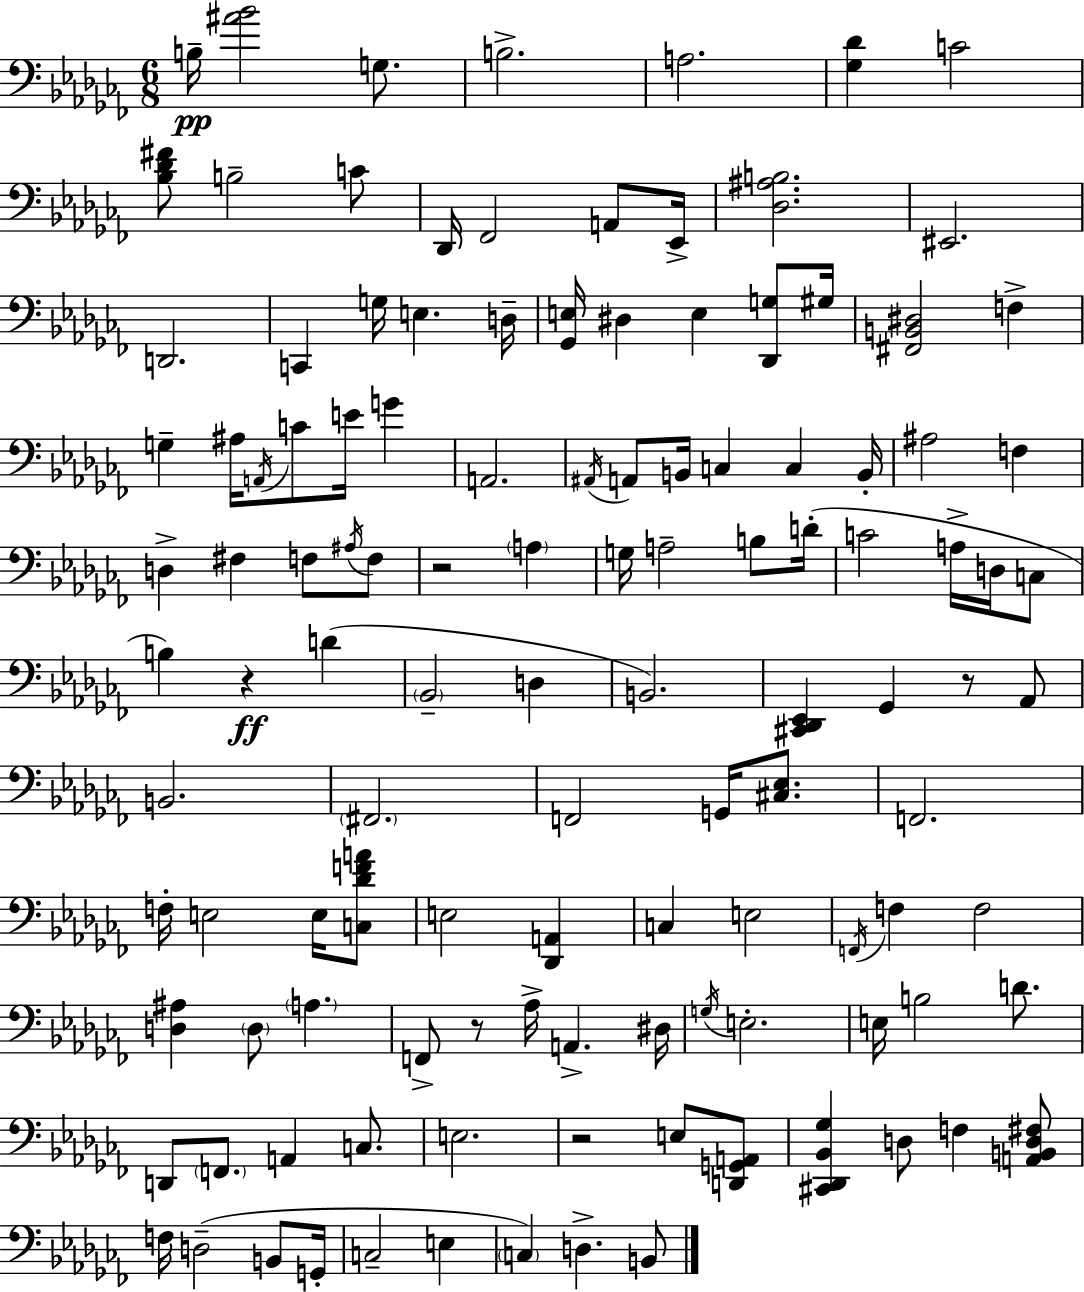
B3/s [A#4,Bb4]/h G3/e. B3/h. A3/h. [Gb3,Db4]/q C4/h [Bb3,Db4,F#4]/e B3/h C4/e Db2/s Fb2/h A2/e Eb2/s [Db3,A#3,B3]/h. E#2/h. D2/h. C2/q G3/s E3/q. D3/s [Gb2,E3]/s D#3/q E3/q [Db2,G3]/e G#3/s [F#2,B2,D#3]/h F3/q G3/q A#3/s {A2/s} C4/e E4/s G4/q A2/h. {A#2/s} A2/e B2/s C3/q C3/q B2/s A#3/h F3/q D3/q F#3/q F3/e {A#3/s} F3/e R/h A3/q G3/s A3/h B3/e D4/s C4/h A3/s D3/s C3/e B3/q R/q D4/q Bb2/h D3/q B2/h. [C#2,Db2,Eb2]/q Gb2/q R/e Ab2/e B2/h. F#2/h. F2/h G2/s [C#3,Eb3]/e. F2/h. F3/s E3/h E3/s [C3,Db4,F4,A4]/e E3/h [Db2,A2]/q C3/q E3/h {F2/s} F3/q F3/h [D3,A#3]/q D3/e A3/q. F2/e R/e Ab3/s A2/q. D#3/s {G3/s} E3/h. E3/s B3/h D4/e. D2/e F2/e. A2/q C3/e. E3/h. R/h E3/e [D2,G2,A2]/e [C#2,Db2,Bb2,Gb3]/q D3/e F3/q [A2,B2,D3,F#3]/e F3/s D3/h B2/e G2/s C3/h E3/q C3/q D3/q. B2/e